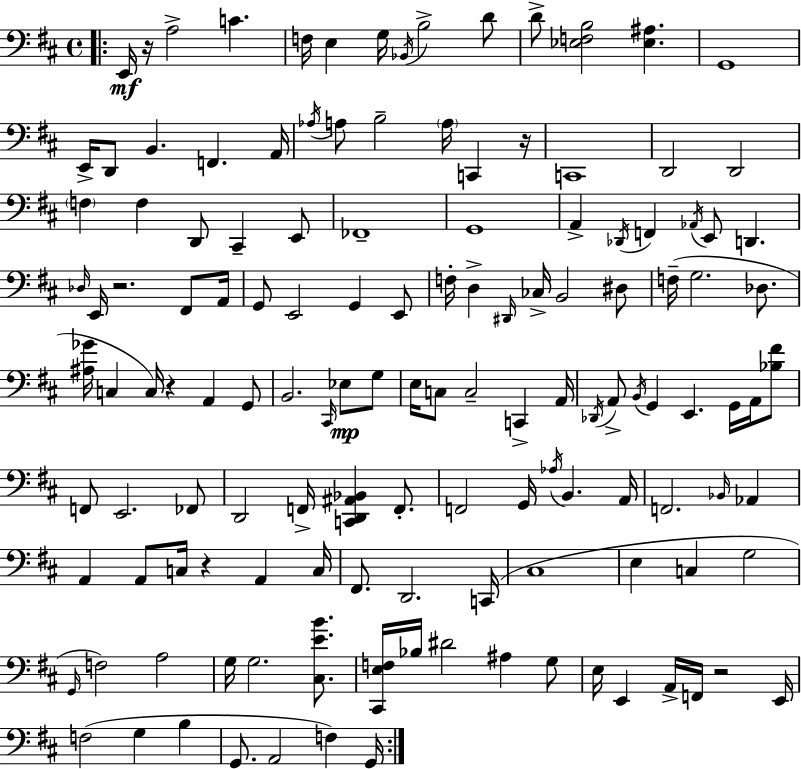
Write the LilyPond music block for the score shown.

{
  \clef bass
  \time 4/4
  \defaultTimeSignature
  \key d \major
  \repeat volta 2 { \bar ".|:" e,16\mf r16 a2-> c'4. | f16 e4 g16 \acciaccatura { bes,16 } b2-> d'8 | d'8-> <ees f b>2 <ees ais>4. | g,1 | \break e,16-> d,8 b,4. f,4. a,16 | \acciaccatura { aes16 } a8 b2-- \parenthesize a16 c,4 r16 | c,1 | d,2 d,2 | \break \parenthesize f4 f4 d,8 cis,4-- e,8 | fes,1-- | g,1 | a,4-> \acciaccatura { des,16 } f,4 \acciaccatura { aes,16 } e,8 d,4. | \break \grace { des16 } e,16 r2. fis,8 a,16 | g,8 e,2 g,4 e,8 | f16-. d4-> \grace { dis,16 } ces16-> b,2 dis8 | f16--( g2. des8. | \break <ais ges'>16 c4 c16) r4 a,4 g,8 | b,2. \grace { cis,16 } ees8\mp g8 | e16 c8 c2-- c,4-> a,16 | \acciaccatura { des,16 } a,8-> \acciaccatura { b,16 } g,4 e,4. g,16 a,16 <bes fis'>8 | \break f,8 e,2. fes,8 | d,2 f,16-> <c, d, ais, bes,>4 f,8.-. | f,2 g,16 \acciaccatura { aes16 } b,4. a,16 | f,2. \grace { bes,16 } aes,4 | \break a,4 a,8 c16 r4 a,4 c16 | fis,8. d,2. c,16( | cis1 | e4 c4 g2 | \break \grace { g,16 }) f2 a2 | g16 g2. <cis e' b'>8. | <cis, e f>16 bes16 dis'2 ais4 g8 | e16 e,4 a,16-> f,16 r2 e,16 | \break f2( g4 b4 | g,8. a,2 f4) g,16 | }
}